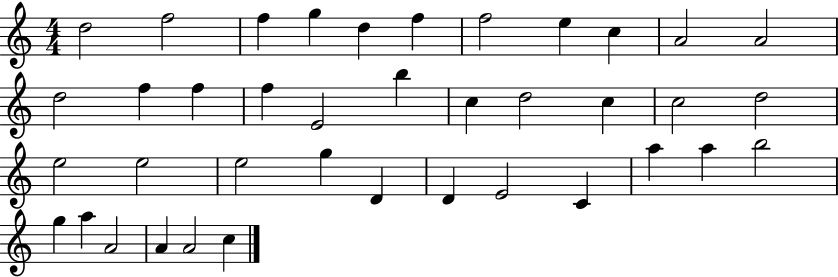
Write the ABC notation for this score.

X:1
T:
M:4/4
L:1/8
K:C
d4 f4 | f2 g2 d2 f2 | f4 e2 c2 | A4 A4 |
d4 f2 f2 | f2 E4 b2 | c2 d4 c2 | c4 d4 |
e4 e4 | e4 g2 D2 | D2 E4 C2 | a2 a2 b4 |
g2 a2 A4 | A2 A4 c2 |]